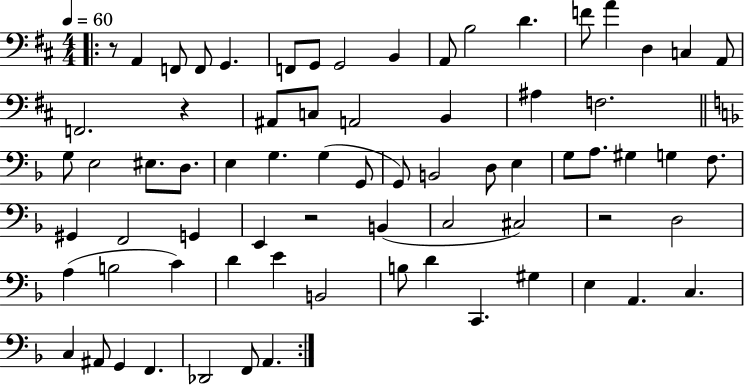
X:1
T:
M:4/4
L:1/8
Q:1/4=60
K:D clef=bass
|: z A,,2 =F,, =F,, G,,3 | =F,, G,, G,,4 B,,2 | A,, B,4 D3 | =F A2 D,2 =C,2 A,, |
=F,,6 z2 | ^A,, =C, =A,,4 B,,2 | ^A,2 =F,6 ||
K:F clef=bass
G, E,4 ^E,3/2 D,3/2 | E,2 G,3 (G,2 G,, | G,,) =B,,4 D, E,2 | G, A,3/2 ^G,2 =G,2 F,3/2 |
^G,,2 F,,4 =G,,2 | E,,2 z4 (=B,,2 | C,4 ^C,4) | z4 D,4 |
(A,2 =B,4 C2) | D2 E2 =B,,4 | =B, D2 C,,3 ^G,2 | E,2 A,,3 C,3 |
C,2 ^A,, G,,2 F,,3 | _D,,4 F,, A,,3 :|